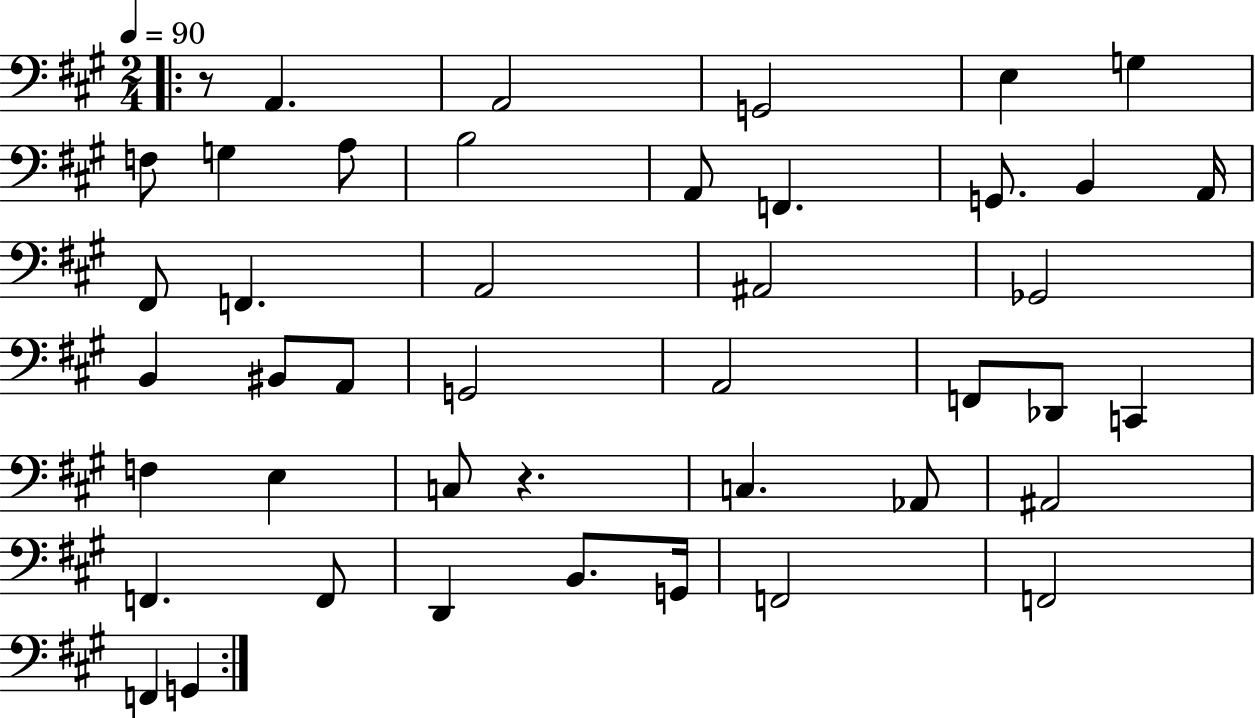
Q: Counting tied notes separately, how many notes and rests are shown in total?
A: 44